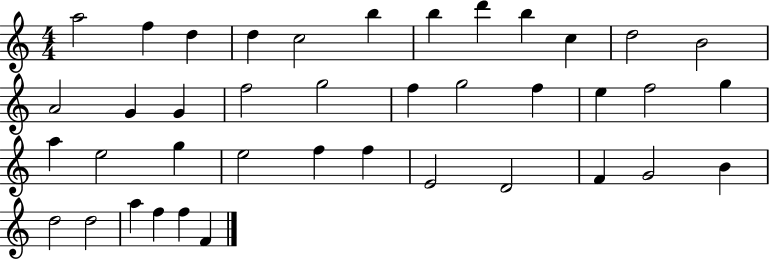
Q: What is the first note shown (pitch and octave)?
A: A5